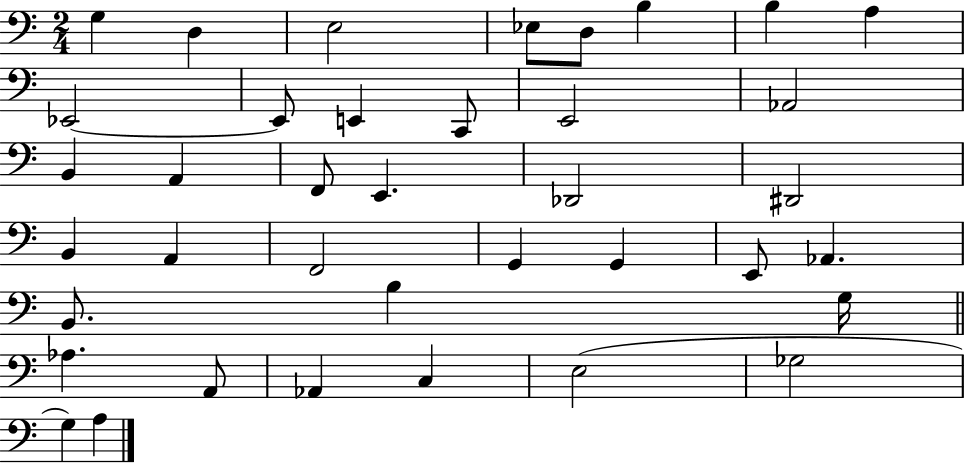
{
  \clef bass
  \numericTimeSignature
  \time 2/4
  \key c \major
  g4 d4 | e2 | ees8 d8 b4 | b4 a4 | \break ees,2~ | ees,8 e,4 c,8 | e,2 | aes,2 | \break b,4 a,4 | f,8 e,4. | des,2 | dis,2 | \break b,4 a,4 | f,2 | g,4 g,4 | e,8 aes,4. | \break b,8. b4 g16 | \bar "||" \break \key c \major aes4. a,8 | aes,4 c4 | e2( | ges2 | \break g4) a4 | \bar "|."
}